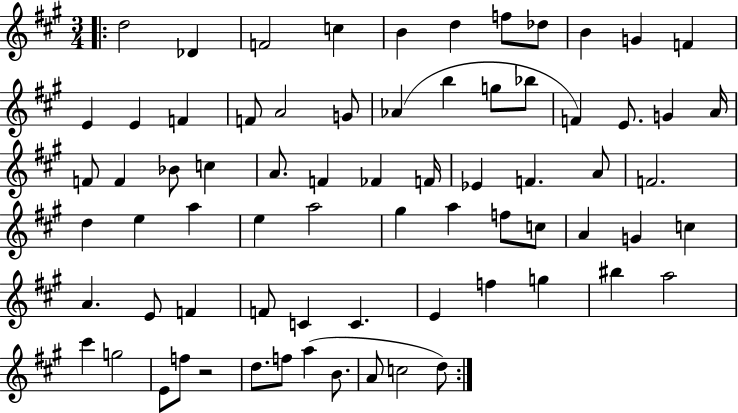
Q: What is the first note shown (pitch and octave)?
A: D5